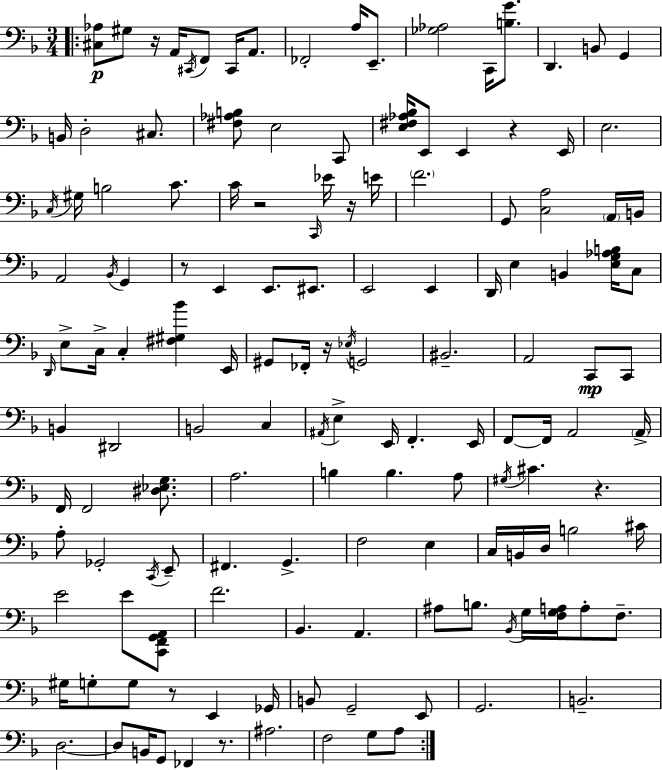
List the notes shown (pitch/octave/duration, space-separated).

[C#3,Ab3]/e G#3/e R/s A2/s {C#2/s} F2/e C#2/s A2/e. Fb2/h A3/s E2/e. [Gb3,Ab3]/h C2/s [B3,G4]/e. D2/q. B2/e G2/q B2/s D3/h C#3/e. [F#3,Ab3,B3]/e E3/h C2/e [E3,F#3,Ab3,Bb3]/s E2/e E2/q R/q E2/s E3/h. {C3/s} G#3/s B3/h C4/e. C4/s R/h {C2/s} Eb4/s R/s E4/s F4/h. G2/e [C3,A3]/h A2/s B2/s A2/h {Bb2/s} G2/q R/e E2/q E2/e. E#2/e. E2/h E2/q D2/s E3/q B2/q [E3,G3,Ab3,B3]/s C3/e {D2/s} E3/e C3/s C3/q [F#3,G#3,Bb4]/q E2/s G#2/e Fb2/s R/s {Eb3/s} G2/h B#2/h. A2/h C2/e C2/e B2/q D#2/h B2/h C3/q {A#2/s} E3/q E2/s F2/q. E2/s F2/e F2/s A2/h A2/s F2/s F2/h [D#3,Eb3,G3]/e. A3/h. B3/q B3/q. A3/e {G#3/s} C#4/q. R/q. A3/e Gb2/h {C2/s} E2/e F#2/q. G2/q. F3/h E3/q C3/s B2/s D3/s B3/h C#4/s E4/h E4/e [C2,F2,G2,A2]/e F4/h. Bb2/q. A2/q. A#3/e B3/e. {Bb2/s} G3/s [F3,G3,A3]/s A3/e F3/e. G#3/s G3/e G3/e R/e E2/q Gb2/s B2/e G2/h E2/e G2/h. B2/h. D3/h. D3/e B2/s G2/e Fb2/q R/e. A#3/h. F3/h G3/e A3/e